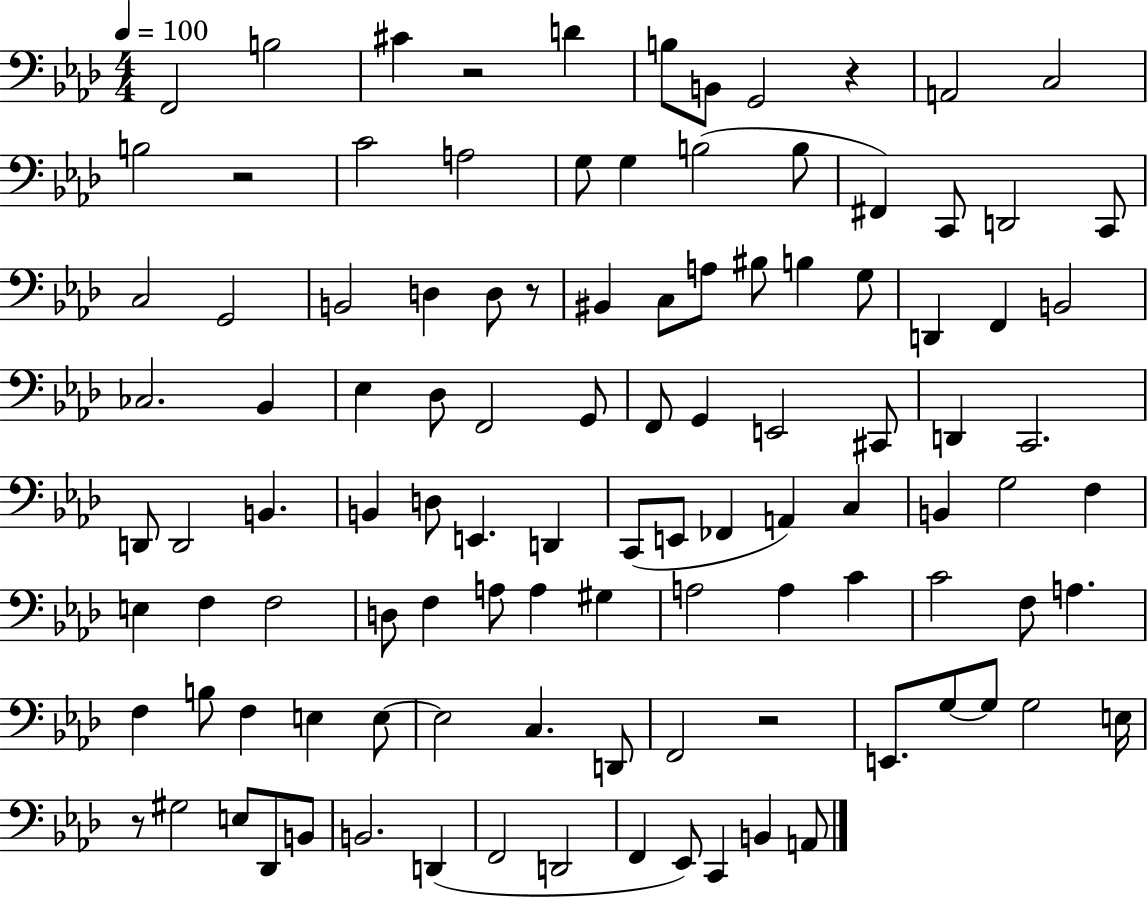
{
  \clef bass
  \numericTimeSignature
  \time 4/4
  \key aes \major
  \tempo 4 = 100
  f,2 b2 | cis'4 r2 d'4 | b8 b,8 g,2 r4 | a,2 c2 | \break b2 r2 | c'2 a2 | g8 g4 b2( b8 | fis,4) c,8 d,2 c,8 | \break c2 g,2 | b,2 d4 d8 r8 | bis,4 c8 a8 bis8 b4 g8 | d,4 f,4 b,2 | \break ces2. bes,4 | ees4 des8 f,2 g,8 | f,8 g,4 e,2 cis,8 | d,4 c,2. | \break d,8 d,2 b,4. | b,4 d8 e,4. d,4 | c,8( e,8 fes,4 a,4) c4 | b,4 g2 f4 | \break e4 f4 f2 | d8 f4 a8 a4 gis4 | a2 a4 c'4 | c'2 f8 a4. | \break f4 b8 f4 e4 e8~ | e2 c4. d,8 | f,2 r2 | e,8. g8~ g8 g2 e16 | \break r8 gis2 e8 des,8 b,8 | b,2. d,4( | f,2 d,2 | f,4 ees,8) c,4 b,4 a,8 | \break \bar "|."
}